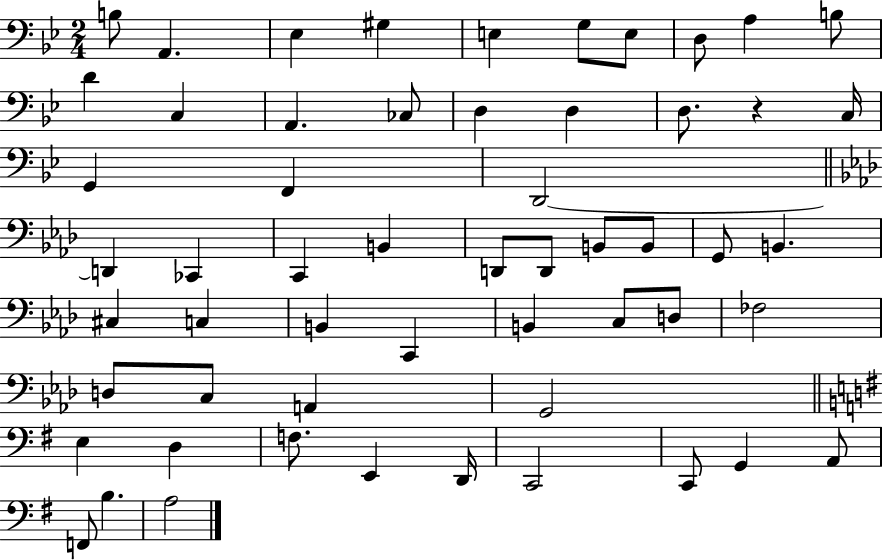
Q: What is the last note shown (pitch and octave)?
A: A3